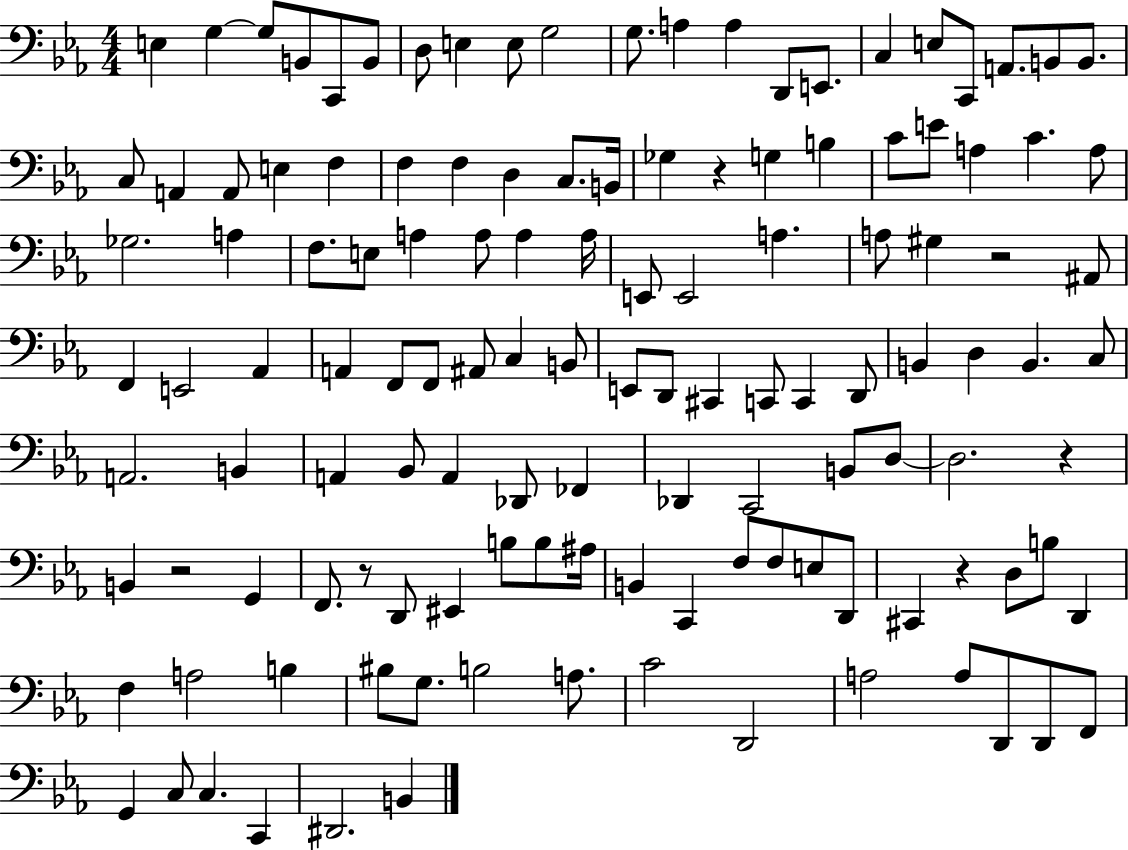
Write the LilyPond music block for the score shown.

{
  \clef bass
  \numericTimeSignature
  \time 4/4
  \key ees \major
  e4 g4~ g8 b,8 c,8 b,8 | d8 e4 e8 g2 | g8. a4 a4 d,8 e,8. | c4 e8 c,8 a,8. b,8 b,8. | \break c8 a,4 a,8 e4 f4 | f4 f4 d4 c8. b,16 | ges4 r4 g4 b4 | c'8 e'8 a4 c'4. a8 | \break ges2. a4 | f8. e8 a4 a8 a4 a16 | e,8 e,2 a4. | a8 gis4 r2 ais,8 | \break f,4 e,2 aes,4 | a,4 f,8 f,8 ais,8 c4 b,8 | e,8 d,8 cis,4 c,8 c,4 d,8 | b,4 d4 b,4. c8 | \break a,2. b,4 | a,4 bes,8 a,4 des,8 fes,4 | des,4 c,2 b,8 d8~ | d2. r4 | \break b,4 r2 g,4 | f,8. r8 d,8 eis,4 b8 b8 ais16 | b,4 c,4 f8 f8 e8 d,8 | cis,4 r4 d8 b8 d,4 | \break f4 a2 b4 | bis8 g8. b2 a8. | c'2 d,2 | a2 a8 d,8 d,8 f,8 | \break g,4 c8 c4. c,4 | dis,2. b,4 | \bar "|."
}